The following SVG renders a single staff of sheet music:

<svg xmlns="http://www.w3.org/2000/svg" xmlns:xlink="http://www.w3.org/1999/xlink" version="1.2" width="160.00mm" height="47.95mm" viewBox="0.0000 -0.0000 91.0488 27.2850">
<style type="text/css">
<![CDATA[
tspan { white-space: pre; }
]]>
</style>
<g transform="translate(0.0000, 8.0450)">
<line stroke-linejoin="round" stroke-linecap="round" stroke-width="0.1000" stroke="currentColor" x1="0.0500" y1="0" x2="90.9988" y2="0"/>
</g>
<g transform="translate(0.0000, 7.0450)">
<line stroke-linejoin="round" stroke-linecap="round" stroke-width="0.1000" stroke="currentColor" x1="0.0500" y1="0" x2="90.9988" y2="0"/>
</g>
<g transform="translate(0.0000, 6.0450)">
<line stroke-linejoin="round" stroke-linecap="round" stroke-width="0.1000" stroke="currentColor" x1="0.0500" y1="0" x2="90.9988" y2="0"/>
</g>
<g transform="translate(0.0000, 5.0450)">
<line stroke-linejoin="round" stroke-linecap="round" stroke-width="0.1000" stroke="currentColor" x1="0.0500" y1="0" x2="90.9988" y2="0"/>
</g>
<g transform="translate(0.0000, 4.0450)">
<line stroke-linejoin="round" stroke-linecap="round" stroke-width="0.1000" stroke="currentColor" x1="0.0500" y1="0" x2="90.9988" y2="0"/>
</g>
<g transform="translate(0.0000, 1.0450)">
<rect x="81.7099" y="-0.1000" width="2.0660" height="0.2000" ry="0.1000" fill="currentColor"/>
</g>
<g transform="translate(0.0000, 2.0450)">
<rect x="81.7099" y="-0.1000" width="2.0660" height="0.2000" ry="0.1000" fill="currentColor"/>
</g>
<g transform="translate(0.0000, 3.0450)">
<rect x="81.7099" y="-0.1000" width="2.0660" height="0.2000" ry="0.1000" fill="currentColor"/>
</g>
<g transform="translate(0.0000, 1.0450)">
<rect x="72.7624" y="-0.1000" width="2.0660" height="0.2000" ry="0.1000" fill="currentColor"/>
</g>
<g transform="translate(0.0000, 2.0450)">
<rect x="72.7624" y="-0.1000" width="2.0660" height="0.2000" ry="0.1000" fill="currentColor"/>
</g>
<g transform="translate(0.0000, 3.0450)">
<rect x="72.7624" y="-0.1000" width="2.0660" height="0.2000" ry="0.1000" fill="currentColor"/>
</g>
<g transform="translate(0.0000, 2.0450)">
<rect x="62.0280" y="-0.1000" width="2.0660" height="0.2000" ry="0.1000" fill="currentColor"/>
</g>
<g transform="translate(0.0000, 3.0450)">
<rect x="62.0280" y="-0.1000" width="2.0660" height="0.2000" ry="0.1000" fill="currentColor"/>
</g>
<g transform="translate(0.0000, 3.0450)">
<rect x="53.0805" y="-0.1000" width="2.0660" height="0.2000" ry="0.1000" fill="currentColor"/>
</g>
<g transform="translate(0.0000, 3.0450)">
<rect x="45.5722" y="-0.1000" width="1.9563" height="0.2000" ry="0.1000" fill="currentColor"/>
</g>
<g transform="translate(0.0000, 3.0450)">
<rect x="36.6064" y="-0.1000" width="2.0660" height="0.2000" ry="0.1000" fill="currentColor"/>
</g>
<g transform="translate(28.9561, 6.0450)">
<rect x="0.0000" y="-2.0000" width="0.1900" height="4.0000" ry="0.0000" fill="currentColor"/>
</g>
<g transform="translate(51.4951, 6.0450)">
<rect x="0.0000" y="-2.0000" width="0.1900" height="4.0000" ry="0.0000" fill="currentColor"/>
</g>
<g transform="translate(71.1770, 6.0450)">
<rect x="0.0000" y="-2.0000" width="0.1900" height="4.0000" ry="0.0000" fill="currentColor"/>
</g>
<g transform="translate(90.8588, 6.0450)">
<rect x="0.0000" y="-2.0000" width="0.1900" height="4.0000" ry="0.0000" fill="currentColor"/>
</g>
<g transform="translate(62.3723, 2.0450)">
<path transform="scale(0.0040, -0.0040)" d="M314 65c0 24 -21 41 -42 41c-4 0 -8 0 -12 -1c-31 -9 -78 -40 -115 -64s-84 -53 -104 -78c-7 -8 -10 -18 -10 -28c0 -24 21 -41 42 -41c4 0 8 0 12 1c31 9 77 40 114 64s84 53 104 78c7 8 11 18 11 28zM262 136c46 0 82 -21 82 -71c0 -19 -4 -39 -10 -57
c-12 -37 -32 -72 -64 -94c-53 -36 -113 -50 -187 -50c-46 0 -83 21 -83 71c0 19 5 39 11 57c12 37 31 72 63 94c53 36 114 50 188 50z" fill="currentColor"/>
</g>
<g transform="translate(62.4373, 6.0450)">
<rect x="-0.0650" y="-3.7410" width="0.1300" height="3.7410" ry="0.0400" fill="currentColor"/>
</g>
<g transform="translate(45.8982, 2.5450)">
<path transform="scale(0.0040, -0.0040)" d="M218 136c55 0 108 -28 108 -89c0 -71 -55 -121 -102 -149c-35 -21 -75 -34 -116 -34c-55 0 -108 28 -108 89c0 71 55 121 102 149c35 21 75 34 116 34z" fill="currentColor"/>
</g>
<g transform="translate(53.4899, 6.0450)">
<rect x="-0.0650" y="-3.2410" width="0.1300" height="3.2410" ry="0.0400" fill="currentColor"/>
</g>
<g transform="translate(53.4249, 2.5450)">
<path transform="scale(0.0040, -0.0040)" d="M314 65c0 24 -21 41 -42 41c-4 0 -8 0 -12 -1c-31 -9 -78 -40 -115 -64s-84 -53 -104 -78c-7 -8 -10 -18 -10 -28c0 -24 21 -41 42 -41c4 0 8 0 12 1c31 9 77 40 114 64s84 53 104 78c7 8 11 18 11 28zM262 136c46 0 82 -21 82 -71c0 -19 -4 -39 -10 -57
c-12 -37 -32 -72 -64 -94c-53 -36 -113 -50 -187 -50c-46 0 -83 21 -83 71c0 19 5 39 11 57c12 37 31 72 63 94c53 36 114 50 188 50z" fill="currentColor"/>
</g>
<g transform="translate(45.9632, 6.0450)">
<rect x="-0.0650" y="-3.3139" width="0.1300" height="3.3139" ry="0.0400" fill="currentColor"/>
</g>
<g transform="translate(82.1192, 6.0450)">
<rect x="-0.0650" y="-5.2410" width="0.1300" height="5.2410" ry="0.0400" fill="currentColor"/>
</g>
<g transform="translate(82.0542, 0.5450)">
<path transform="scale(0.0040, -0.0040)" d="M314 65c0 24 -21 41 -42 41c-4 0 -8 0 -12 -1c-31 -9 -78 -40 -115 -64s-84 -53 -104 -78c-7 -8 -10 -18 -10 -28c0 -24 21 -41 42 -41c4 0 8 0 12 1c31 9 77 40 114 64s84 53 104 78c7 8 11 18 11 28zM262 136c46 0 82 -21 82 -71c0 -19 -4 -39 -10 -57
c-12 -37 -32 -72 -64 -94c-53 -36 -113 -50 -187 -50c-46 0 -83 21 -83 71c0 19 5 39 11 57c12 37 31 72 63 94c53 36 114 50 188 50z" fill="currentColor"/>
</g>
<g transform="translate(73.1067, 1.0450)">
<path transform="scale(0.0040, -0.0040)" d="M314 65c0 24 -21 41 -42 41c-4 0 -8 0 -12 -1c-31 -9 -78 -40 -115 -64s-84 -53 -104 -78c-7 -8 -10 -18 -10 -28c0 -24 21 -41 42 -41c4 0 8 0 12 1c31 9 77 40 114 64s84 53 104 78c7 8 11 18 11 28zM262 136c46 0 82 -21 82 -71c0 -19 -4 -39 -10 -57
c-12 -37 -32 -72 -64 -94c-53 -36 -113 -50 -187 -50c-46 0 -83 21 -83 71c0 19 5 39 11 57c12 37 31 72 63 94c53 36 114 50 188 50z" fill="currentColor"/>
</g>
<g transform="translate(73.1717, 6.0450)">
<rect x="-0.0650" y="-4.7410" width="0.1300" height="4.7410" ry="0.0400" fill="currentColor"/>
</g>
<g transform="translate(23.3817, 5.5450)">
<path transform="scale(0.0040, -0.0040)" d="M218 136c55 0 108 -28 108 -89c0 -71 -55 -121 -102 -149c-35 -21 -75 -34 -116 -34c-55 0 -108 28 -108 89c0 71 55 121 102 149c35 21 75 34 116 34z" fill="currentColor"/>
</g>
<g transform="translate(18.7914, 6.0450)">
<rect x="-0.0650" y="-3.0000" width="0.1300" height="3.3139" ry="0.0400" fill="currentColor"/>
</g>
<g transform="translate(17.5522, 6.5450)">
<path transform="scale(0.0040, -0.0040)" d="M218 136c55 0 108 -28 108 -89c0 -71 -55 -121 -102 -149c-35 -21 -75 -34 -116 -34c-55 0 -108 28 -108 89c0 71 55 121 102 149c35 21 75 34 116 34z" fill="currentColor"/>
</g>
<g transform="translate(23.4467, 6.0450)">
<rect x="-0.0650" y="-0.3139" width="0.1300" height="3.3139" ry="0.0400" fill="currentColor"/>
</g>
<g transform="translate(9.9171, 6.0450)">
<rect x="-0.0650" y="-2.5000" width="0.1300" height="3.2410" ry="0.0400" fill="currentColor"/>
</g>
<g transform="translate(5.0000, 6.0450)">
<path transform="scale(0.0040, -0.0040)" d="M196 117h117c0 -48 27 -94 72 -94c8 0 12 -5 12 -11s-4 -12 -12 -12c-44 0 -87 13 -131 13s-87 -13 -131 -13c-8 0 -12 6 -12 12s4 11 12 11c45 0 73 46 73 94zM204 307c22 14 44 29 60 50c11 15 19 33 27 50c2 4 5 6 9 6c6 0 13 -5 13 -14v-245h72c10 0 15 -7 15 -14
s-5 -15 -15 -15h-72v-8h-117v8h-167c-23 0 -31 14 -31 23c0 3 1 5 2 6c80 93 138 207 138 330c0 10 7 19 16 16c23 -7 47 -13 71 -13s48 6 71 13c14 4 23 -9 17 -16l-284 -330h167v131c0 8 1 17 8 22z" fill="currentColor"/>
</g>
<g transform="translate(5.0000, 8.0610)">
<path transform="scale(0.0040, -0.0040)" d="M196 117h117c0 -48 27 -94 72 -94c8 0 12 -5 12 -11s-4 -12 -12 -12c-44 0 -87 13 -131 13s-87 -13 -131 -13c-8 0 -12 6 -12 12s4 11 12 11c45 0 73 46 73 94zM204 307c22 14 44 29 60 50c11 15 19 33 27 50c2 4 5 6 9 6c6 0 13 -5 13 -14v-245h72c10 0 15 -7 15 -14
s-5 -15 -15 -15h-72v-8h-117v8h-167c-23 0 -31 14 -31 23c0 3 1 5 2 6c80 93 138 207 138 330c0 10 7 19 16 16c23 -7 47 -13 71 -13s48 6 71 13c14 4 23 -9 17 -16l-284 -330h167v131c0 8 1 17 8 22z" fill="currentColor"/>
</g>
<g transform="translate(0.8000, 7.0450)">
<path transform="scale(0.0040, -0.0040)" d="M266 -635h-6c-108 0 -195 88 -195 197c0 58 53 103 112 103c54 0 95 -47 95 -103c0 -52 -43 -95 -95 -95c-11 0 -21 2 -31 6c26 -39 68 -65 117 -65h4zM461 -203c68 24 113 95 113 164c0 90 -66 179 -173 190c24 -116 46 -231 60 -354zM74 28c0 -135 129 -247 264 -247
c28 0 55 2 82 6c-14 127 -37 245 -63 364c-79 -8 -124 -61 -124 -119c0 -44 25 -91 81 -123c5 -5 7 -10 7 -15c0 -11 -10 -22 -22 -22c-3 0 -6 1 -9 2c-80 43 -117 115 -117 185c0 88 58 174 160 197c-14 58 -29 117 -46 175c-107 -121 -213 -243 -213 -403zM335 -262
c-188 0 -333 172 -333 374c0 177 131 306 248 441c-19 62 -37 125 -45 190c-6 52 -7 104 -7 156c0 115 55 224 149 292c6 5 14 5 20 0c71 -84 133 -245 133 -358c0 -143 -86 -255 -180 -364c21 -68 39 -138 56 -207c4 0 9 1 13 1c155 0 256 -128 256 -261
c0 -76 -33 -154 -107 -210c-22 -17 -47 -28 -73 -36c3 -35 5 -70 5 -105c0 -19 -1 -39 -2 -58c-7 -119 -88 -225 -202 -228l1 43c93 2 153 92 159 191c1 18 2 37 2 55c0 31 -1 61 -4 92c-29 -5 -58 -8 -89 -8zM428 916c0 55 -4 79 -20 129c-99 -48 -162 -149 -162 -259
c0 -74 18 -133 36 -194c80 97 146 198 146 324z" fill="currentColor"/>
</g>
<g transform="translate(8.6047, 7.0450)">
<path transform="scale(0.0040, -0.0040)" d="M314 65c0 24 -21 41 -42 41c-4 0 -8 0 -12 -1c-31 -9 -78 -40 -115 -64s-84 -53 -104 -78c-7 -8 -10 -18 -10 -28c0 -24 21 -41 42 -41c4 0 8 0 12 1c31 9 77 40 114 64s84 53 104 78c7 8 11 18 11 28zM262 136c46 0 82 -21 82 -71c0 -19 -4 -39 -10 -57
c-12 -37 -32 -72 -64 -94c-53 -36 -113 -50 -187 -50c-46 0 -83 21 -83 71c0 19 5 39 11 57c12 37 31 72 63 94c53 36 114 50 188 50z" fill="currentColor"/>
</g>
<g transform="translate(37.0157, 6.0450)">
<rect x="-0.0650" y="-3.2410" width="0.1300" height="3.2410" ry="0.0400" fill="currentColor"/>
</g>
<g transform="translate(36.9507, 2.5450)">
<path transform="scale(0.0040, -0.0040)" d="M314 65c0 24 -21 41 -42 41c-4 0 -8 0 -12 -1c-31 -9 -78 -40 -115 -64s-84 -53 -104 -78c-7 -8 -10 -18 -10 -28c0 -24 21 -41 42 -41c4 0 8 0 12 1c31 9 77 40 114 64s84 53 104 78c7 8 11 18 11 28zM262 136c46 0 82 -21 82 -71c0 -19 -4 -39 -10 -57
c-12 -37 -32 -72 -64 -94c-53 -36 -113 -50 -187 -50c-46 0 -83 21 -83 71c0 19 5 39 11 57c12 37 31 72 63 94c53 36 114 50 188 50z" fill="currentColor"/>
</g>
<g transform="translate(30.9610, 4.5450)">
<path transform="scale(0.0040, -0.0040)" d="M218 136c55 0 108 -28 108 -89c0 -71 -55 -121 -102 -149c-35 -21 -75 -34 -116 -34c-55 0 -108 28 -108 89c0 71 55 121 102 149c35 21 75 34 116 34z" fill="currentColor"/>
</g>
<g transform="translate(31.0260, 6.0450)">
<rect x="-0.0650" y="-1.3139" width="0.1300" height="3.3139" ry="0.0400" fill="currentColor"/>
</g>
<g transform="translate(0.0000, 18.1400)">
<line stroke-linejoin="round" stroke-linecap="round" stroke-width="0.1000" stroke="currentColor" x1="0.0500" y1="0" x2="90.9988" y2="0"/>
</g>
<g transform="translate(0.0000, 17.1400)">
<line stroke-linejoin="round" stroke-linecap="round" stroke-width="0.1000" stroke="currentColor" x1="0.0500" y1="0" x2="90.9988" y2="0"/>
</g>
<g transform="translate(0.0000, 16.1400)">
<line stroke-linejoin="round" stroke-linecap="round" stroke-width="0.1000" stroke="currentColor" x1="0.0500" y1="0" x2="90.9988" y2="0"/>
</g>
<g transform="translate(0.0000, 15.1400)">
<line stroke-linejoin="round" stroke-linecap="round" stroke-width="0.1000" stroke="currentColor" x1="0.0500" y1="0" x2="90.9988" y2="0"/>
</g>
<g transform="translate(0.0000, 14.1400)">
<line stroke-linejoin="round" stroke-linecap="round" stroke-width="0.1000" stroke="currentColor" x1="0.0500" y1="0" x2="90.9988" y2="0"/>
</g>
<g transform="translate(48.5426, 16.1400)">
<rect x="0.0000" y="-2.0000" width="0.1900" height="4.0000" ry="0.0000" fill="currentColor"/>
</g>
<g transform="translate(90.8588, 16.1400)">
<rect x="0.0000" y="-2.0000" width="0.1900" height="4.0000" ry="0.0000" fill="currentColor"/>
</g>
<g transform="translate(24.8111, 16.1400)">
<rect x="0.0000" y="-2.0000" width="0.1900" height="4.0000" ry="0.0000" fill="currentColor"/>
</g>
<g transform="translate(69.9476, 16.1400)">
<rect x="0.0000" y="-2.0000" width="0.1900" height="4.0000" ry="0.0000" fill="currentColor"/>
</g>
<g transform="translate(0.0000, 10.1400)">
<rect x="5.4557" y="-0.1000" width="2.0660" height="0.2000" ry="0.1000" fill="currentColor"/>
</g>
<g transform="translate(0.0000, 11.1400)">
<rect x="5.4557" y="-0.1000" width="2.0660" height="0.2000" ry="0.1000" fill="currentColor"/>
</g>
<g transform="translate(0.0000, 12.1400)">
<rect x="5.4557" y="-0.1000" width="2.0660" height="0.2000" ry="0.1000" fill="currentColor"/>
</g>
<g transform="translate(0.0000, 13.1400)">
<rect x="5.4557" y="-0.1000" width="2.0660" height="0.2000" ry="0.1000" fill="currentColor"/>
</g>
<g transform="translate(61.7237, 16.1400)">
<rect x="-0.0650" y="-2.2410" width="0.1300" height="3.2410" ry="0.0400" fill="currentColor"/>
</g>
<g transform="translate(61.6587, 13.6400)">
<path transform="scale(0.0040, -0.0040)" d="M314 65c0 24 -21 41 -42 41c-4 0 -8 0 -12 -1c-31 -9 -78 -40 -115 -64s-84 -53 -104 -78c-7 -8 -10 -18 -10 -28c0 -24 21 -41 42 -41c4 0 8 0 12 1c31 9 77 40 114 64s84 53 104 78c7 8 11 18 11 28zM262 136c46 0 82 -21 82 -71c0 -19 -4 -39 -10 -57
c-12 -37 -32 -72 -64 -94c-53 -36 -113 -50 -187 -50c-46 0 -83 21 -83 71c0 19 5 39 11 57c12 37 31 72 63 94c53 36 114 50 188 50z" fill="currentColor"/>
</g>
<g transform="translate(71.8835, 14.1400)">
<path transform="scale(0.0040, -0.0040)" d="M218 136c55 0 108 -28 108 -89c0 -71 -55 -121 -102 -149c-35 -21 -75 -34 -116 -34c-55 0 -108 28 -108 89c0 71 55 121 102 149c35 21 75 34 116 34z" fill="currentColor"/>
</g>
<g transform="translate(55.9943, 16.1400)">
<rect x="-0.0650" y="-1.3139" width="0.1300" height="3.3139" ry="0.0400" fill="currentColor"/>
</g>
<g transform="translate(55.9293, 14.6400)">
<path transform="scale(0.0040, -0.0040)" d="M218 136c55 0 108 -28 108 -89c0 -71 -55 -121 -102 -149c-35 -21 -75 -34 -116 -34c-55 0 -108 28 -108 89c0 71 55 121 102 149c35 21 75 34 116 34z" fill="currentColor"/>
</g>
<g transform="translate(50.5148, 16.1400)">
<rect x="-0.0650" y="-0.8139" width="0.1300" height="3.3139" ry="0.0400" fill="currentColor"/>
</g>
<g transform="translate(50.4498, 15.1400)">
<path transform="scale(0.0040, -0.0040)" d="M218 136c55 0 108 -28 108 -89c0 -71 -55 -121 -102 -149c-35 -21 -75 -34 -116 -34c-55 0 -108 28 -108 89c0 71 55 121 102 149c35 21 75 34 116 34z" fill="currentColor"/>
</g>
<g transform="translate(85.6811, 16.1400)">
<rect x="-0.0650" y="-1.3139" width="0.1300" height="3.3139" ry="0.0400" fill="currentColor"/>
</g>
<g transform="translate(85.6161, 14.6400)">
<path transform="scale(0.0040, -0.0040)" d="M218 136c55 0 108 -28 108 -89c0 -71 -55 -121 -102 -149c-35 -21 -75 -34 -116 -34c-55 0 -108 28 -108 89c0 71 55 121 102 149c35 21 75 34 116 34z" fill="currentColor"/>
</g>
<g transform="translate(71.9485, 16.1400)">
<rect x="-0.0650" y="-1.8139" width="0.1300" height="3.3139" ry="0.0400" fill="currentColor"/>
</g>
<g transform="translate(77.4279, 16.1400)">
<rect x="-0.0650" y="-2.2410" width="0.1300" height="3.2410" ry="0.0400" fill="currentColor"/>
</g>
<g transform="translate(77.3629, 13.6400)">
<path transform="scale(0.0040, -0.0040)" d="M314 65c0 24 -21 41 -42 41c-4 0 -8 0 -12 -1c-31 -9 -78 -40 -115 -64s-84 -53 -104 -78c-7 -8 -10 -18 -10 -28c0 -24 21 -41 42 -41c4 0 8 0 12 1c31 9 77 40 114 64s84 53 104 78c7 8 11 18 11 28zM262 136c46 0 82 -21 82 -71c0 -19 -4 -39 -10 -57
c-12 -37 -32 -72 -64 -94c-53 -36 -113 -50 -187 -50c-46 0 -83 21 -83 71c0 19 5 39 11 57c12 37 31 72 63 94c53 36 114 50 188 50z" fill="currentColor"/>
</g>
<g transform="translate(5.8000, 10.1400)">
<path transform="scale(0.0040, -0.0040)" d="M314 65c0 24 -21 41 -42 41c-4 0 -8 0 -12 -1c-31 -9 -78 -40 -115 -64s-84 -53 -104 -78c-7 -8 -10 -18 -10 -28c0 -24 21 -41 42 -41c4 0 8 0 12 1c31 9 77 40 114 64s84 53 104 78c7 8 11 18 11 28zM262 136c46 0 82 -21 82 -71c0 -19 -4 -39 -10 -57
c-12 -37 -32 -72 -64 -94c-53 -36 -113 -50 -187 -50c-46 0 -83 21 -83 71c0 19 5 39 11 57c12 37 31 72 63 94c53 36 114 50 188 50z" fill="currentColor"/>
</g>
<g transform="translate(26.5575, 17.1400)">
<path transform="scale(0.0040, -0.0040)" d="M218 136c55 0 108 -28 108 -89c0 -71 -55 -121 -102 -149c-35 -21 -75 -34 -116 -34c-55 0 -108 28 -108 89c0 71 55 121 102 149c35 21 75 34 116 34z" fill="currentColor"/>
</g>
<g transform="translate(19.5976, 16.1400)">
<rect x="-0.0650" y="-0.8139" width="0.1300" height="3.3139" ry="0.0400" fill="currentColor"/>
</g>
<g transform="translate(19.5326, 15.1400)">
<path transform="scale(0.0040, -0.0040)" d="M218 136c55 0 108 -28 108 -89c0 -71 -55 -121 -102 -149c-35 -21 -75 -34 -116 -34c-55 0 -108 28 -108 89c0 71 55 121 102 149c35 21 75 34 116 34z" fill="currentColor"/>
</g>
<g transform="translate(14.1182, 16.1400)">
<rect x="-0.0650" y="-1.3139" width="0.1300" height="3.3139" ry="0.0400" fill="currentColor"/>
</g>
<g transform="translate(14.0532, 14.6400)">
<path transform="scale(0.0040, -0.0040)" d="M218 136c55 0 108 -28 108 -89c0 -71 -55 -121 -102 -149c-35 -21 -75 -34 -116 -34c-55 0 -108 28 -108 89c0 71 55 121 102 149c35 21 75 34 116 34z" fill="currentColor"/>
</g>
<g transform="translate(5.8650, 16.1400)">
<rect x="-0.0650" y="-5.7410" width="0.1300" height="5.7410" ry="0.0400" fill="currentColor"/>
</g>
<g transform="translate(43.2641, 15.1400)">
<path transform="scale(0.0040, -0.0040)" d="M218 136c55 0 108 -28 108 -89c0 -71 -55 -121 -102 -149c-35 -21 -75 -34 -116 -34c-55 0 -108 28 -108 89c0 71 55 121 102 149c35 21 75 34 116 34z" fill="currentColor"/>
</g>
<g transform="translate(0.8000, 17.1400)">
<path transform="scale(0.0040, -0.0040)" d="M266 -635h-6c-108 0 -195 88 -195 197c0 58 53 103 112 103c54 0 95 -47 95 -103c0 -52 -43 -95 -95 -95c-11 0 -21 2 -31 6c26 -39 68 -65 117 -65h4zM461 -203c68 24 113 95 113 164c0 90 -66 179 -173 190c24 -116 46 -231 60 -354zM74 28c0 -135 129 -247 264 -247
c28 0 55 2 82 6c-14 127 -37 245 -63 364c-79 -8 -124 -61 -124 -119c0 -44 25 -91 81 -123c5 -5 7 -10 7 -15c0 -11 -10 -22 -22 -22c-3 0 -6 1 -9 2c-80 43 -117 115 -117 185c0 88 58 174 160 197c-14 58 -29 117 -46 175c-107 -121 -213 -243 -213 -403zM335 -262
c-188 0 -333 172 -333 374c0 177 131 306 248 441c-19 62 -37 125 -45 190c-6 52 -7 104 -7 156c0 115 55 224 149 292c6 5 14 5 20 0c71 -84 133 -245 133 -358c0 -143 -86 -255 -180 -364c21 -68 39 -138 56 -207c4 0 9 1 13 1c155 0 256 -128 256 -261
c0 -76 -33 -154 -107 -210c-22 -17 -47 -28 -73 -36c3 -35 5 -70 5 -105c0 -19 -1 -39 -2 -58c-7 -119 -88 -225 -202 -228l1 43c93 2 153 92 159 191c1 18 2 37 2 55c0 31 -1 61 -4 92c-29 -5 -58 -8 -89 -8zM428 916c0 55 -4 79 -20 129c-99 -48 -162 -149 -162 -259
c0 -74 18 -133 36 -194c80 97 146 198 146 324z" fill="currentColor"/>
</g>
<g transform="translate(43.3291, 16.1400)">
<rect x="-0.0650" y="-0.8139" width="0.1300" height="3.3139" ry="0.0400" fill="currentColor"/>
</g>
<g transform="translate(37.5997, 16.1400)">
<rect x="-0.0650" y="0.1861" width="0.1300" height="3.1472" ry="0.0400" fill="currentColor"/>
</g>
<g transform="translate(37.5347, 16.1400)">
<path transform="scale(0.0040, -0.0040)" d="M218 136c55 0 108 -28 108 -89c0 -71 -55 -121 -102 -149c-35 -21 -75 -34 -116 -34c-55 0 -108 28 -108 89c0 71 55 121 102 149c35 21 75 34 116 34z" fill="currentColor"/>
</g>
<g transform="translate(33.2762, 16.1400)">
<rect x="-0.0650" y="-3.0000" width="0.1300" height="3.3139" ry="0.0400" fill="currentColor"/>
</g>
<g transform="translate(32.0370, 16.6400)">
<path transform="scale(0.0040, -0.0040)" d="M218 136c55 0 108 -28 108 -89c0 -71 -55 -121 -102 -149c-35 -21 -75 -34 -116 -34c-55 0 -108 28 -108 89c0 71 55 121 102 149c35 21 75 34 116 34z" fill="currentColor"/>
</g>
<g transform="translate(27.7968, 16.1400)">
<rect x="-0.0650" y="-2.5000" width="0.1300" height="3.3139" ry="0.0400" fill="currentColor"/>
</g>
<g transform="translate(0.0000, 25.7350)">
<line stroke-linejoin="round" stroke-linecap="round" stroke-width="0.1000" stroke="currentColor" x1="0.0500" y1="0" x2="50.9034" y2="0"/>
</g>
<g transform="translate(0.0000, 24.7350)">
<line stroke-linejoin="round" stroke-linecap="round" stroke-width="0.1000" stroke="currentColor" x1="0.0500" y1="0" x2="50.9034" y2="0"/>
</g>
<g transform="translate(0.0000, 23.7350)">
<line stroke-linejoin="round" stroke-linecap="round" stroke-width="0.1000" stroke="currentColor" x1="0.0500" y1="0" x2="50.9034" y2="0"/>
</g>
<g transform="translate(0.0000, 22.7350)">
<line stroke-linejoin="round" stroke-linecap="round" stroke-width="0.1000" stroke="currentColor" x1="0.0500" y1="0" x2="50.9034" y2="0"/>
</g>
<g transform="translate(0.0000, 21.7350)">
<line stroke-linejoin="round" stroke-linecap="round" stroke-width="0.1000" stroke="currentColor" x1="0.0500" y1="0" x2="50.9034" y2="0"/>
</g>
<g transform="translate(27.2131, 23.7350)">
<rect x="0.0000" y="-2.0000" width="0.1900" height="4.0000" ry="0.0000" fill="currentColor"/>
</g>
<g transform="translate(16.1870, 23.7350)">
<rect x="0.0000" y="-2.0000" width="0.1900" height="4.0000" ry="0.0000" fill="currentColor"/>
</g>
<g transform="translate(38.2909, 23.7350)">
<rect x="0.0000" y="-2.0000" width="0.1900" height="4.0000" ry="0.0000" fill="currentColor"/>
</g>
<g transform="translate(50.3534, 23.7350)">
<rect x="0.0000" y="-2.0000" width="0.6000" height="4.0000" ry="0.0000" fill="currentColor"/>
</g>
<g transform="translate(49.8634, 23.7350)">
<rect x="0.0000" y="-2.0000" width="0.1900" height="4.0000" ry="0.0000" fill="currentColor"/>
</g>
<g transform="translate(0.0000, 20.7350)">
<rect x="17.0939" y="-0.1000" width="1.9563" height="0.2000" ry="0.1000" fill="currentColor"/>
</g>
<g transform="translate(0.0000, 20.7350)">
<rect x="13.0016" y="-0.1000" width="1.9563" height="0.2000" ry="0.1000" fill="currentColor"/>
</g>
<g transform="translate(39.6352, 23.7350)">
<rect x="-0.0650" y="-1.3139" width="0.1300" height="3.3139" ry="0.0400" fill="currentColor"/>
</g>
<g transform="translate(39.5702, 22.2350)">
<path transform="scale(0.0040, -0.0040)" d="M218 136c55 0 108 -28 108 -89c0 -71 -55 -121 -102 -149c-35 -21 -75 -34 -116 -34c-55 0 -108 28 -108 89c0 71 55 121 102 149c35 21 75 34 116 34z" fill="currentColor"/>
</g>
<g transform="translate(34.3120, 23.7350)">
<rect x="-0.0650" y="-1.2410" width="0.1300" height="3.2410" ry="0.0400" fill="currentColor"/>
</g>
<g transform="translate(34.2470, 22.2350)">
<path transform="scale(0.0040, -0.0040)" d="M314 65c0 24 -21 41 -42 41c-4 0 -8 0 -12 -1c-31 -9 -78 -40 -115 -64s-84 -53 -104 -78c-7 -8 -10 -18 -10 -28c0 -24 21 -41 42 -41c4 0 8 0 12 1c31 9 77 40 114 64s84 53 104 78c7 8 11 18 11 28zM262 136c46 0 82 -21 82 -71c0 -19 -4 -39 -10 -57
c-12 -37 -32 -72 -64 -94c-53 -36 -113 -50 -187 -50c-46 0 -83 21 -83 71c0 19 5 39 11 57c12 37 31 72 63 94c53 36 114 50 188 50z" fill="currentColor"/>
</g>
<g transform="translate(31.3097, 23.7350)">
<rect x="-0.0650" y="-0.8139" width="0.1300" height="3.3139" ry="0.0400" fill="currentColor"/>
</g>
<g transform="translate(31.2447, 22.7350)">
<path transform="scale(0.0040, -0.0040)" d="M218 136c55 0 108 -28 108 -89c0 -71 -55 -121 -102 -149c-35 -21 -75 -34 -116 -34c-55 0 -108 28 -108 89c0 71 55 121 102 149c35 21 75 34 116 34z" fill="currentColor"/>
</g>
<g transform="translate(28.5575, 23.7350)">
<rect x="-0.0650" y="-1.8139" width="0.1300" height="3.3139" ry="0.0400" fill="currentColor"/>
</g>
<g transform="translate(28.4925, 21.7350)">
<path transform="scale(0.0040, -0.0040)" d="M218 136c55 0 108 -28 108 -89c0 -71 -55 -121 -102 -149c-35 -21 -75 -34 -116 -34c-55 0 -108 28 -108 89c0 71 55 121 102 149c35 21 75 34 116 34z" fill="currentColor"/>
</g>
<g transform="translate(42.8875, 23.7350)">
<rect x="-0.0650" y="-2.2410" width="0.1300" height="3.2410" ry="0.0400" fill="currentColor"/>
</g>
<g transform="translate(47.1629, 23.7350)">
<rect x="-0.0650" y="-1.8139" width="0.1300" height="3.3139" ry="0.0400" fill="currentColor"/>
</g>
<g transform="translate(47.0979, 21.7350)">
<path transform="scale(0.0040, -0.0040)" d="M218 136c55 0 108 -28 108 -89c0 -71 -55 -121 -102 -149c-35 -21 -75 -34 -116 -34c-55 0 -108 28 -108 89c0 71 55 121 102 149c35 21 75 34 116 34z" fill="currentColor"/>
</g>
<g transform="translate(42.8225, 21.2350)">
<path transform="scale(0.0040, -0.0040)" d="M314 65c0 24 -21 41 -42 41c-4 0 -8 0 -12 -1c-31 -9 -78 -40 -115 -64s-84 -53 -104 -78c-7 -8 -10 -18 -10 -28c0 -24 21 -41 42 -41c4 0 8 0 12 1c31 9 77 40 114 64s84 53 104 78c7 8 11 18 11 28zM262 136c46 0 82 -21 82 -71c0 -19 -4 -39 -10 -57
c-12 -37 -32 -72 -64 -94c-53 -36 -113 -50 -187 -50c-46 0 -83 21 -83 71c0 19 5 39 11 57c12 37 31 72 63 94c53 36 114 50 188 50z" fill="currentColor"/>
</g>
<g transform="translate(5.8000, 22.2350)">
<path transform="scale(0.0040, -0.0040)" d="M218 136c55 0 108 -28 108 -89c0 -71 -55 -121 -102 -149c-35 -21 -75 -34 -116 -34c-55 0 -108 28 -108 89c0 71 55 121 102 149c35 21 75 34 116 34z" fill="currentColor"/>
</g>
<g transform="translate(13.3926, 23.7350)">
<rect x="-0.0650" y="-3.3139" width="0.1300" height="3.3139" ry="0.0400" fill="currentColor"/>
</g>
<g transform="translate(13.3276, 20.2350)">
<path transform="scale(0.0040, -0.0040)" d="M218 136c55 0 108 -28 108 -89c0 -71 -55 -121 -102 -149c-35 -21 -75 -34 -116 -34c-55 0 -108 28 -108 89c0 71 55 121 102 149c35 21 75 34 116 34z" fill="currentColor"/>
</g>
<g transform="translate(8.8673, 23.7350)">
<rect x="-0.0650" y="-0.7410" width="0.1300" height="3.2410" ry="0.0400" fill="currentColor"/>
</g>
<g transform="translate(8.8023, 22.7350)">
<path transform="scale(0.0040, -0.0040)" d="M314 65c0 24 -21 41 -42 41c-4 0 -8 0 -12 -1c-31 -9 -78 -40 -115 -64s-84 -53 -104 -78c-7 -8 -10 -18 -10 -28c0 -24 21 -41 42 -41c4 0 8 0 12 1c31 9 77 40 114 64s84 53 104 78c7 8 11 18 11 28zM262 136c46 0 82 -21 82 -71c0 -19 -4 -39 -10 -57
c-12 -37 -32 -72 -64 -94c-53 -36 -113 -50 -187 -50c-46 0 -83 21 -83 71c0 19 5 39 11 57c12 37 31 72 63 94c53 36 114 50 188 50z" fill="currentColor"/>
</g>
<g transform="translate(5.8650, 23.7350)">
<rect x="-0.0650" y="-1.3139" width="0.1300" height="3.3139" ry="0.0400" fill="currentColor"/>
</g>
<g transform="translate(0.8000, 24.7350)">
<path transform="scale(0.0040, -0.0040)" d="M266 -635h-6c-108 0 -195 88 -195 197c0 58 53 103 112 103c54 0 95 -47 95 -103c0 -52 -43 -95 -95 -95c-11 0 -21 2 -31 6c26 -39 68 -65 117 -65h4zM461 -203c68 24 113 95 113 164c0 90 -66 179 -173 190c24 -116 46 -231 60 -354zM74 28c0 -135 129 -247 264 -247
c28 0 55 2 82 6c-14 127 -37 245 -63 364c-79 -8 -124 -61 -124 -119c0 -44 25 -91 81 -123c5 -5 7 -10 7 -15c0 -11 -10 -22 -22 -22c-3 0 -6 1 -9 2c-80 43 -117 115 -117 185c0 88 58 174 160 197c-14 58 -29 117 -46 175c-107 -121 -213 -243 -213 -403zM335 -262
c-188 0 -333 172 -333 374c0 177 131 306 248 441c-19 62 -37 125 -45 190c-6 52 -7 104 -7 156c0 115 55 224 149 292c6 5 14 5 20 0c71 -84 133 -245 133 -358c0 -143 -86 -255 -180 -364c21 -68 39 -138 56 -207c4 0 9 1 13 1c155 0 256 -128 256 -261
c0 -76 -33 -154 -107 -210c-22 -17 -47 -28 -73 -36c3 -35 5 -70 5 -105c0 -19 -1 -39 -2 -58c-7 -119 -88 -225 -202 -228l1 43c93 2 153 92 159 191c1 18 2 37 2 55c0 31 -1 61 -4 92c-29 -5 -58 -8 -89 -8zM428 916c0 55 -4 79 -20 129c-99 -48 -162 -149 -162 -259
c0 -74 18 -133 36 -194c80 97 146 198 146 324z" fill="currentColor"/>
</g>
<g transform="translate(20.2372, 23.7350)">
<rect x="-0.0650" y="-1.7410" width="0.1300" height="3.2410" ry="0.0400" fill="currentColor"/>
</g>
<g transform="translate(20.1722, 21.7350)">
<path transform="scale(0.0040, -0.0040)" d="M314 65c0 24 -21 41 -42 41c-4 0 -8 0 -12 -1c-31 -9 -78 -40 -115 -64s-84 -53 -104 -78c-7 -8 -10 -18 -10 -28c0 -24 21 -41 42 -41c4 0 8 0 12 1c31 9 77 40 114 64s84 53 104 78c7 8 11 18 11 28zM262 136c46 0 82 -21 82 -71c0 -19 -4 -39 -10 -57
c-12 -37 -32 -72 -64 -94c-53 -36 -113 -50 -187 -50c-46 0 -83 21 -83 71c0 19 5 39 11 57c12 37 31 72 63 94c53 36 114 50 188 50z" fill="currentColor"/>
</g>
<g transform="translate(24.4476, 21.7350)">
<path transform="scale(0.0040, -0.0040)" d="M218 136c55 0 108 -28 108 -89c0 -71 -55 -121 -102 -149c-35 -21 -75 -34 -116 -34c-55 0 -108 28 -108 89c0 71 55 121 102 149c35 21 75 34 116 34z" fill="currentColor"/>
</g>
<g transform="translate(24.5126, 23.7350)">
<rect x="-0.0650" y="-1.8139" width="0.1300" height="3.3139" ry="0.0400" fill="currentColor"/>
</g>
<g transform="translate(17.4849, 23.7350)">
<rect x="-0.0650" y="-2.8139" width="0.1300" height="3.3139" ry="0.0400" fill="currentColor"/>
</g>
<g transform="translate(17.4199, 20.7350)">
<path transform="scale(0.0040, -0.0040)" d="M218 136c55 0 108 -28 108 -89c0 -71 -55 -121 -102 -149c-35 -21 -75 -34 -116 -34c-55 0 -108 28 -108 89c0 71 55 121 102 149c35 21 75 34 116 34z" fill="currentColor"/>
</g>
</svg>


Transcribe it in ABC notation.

X:1
T:
M:4/4
L:1/8
K:C
G4 A2 c2 | e2 b4 b2 | b4 c'4 | e'4 f'4 |
g'4 e2 d2 | G2 A2 B2 d2 | d2 e2 g4 | f2 g4 e2 |
e2 d4 b2 | a2 f4 f2 | f2 d2 e4 | e2 g4 f2 |]